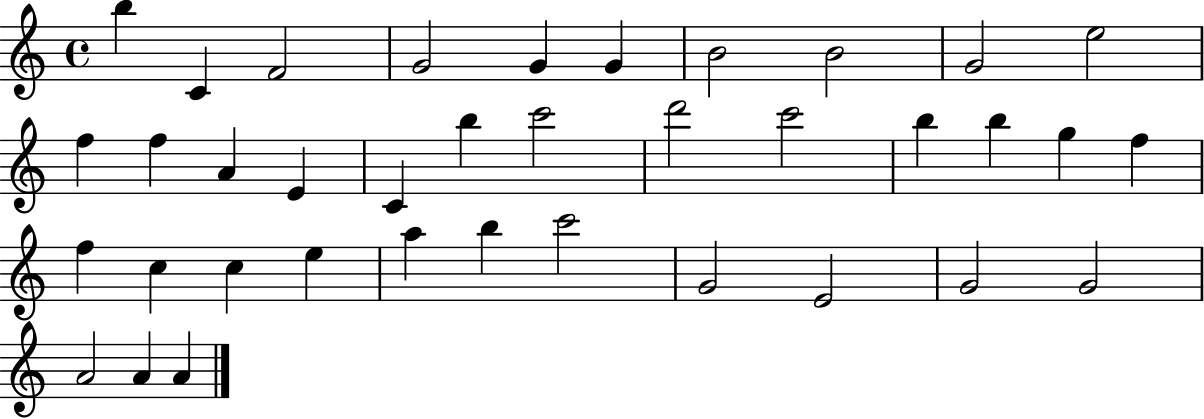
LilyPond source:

{
  \clef treble
  \time 4/4
  \defaultTimeSignature
  \key c \major
  b''4 c'4 f'2 | g'2 g'4 g'4 | b'2 b'2 | g'2 e''2 | \break f''4 f''4 a'4 e'4 | c'4 b''4 c'''2 | d'''2 c'''2 | b''4 b''4 g''4 f''4 | \break f''4 c''4 c''4 e''4 | a''4 b''4 c'''2 | g'2 e'2 | g'2 g'2 | \break a'2 a'4 a'4 | \bar "|."
}